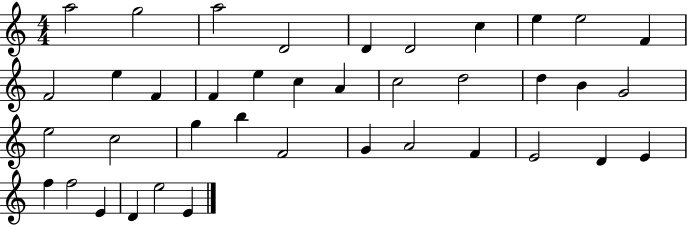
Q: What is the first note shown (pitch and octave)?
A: A5